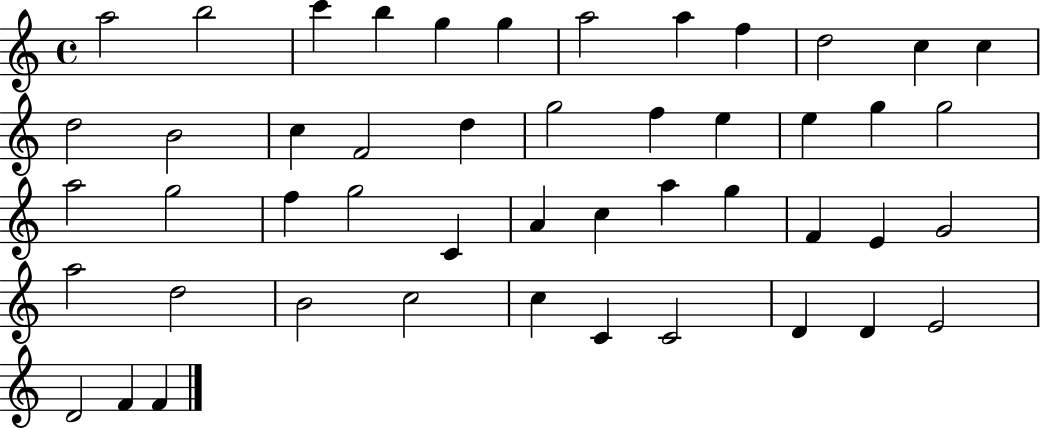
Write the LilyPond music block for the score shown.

{
  \clef treble
  \time 4/4
  \defaultTimeSignature
  \key c \major
  a''2 b''2 | c'''4 b''4 g''4 g''4 | a''2 a''4 f''4 | d''2 c''4 c''4 | \break d''2 b'2 | c''4 f'2 d''4 | g''2 f''4 e''4 | e''4 g''4 g''2 | \break a''2 g''2 | f''4 g''2 c'4 | a'4 c''4 a''4 g''4 | f'4 e'4 g'2 | \break a''2 d''2 | b'2 c''2 | c''4 c'4 c'2 | d'4 d'4 e'2 | \break d'2 f'4 f'4 | \bar "|."
}